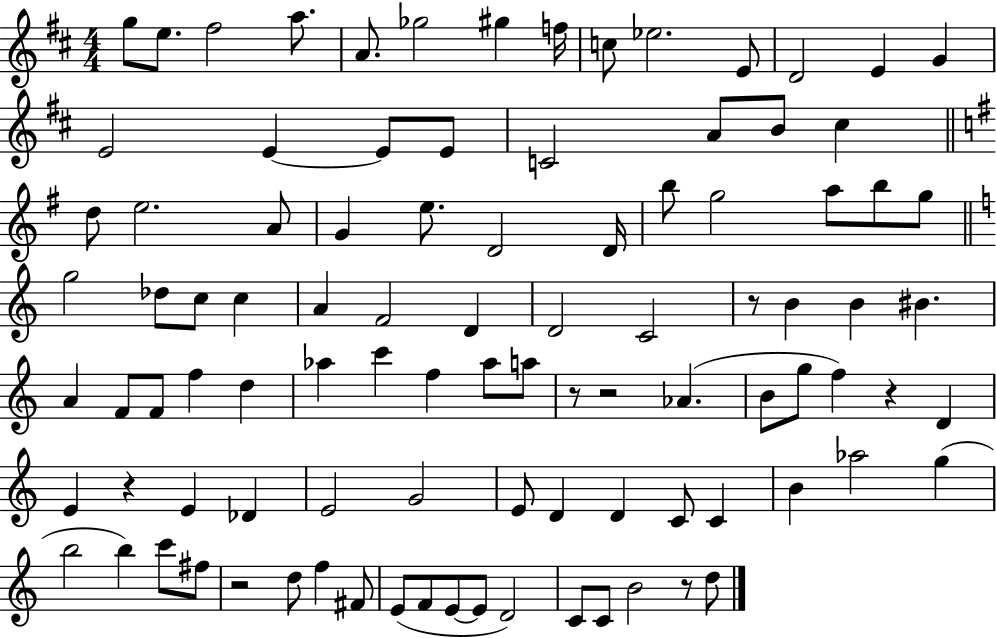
{
  \clef treble
  \numericTimeSignature
  \time 4/4
  \key d \major
  g''8 e''8. fis''2 a''8. | a'8. ges''2 gis''4 f''16 | c''8 ees''2. e'8 | d'2 e'4 g'4 | \break e'2 e'4~ e'8 e'8 | c'2 a'8 b'8 cis''4 | \bar "||" \break \key g \major d''8 e''2. a'8 | g'4 e''8. d'2 d'16 | b''8 g''2 a''8 b''8 g''8 | \bar "||" \break \key a \minor g''2 des''8 c''8 c''4 | a'4 f'2 d'4 | d'2 c'2 | r8 b'4 b'4 bis'4. | \break a'4 f'8 f'8 f''4 d''4 | aes''4 c'''4 f''4 aes''8 a''8 | r8 r2 aes'4.( | b'8 g''8 f''4) r4 d'4 | \break e'4 r4 e'4 des'4 | e'2 g'2 | e'8 d'4 d'4 c'8 c'4 | b'4 aes''2 g''4( | \break b''2 b''4) c'''8 fis''8 | r2 d''8 f''4 fis'8 | e'8( f'8 e'8~ e'8 d'2) | c'8 c'8 b'2 r8 d''8 | \break \bar "|."
}